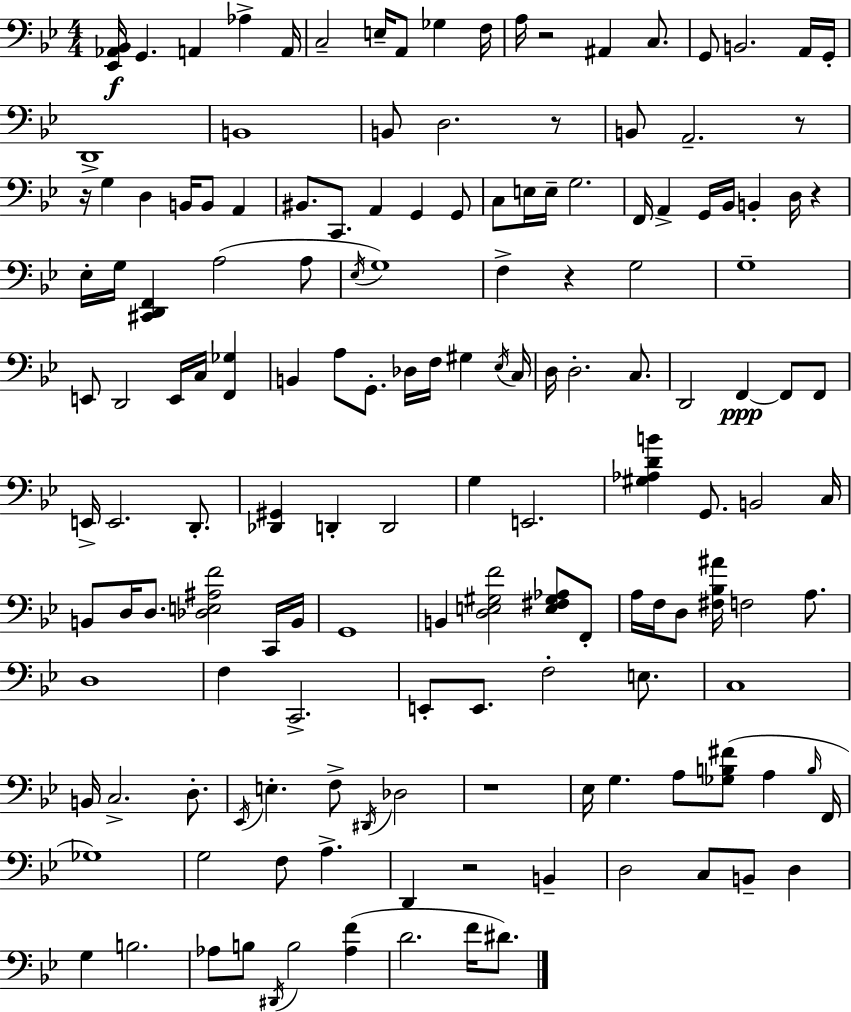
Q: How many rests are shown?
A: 8